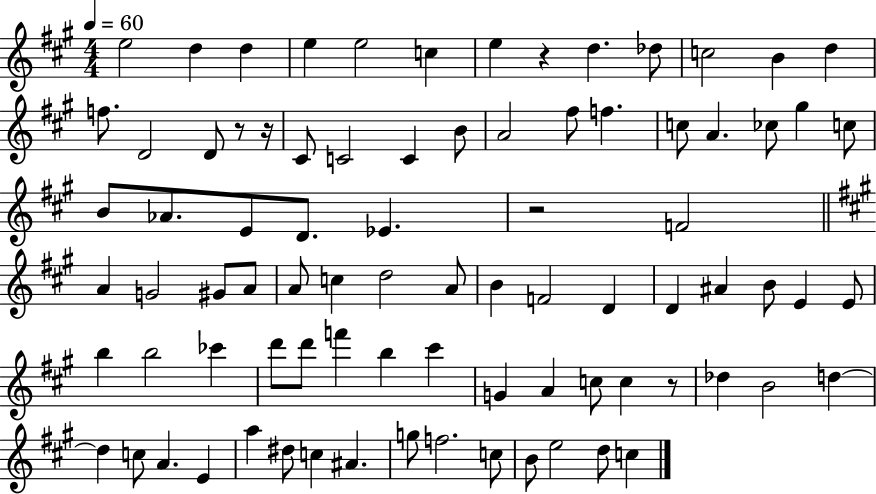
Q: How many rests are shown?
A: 5